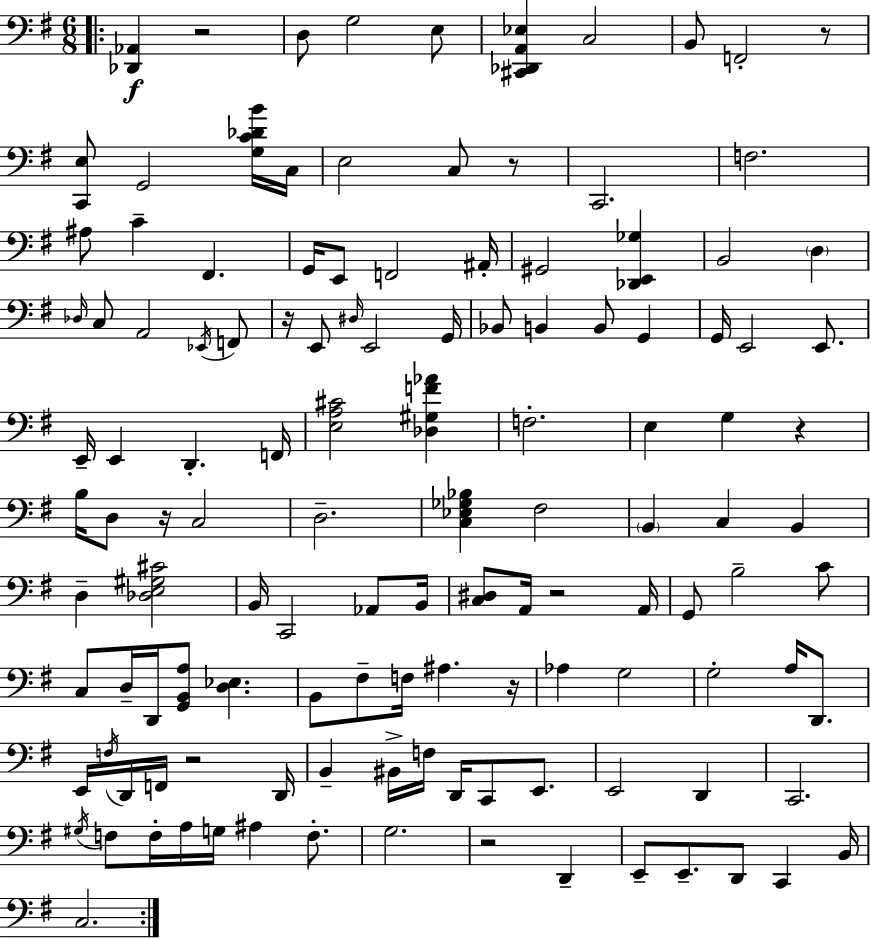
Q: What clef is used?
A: bass